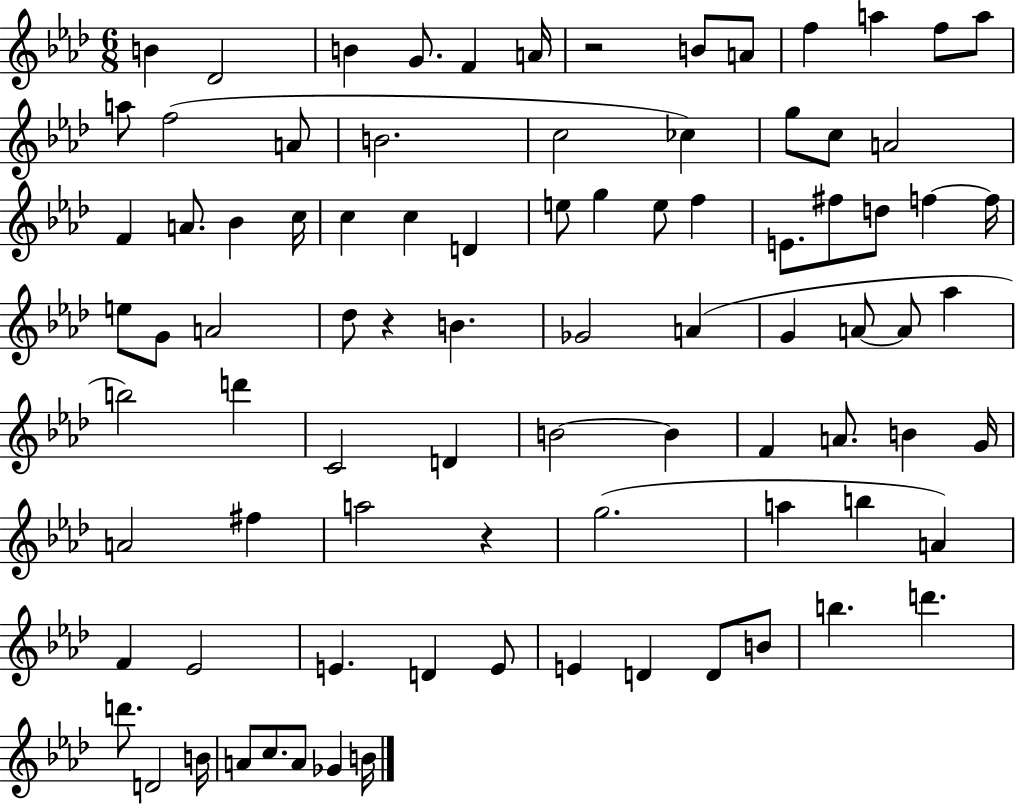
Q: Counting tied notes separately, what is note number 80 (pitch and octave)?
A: A4